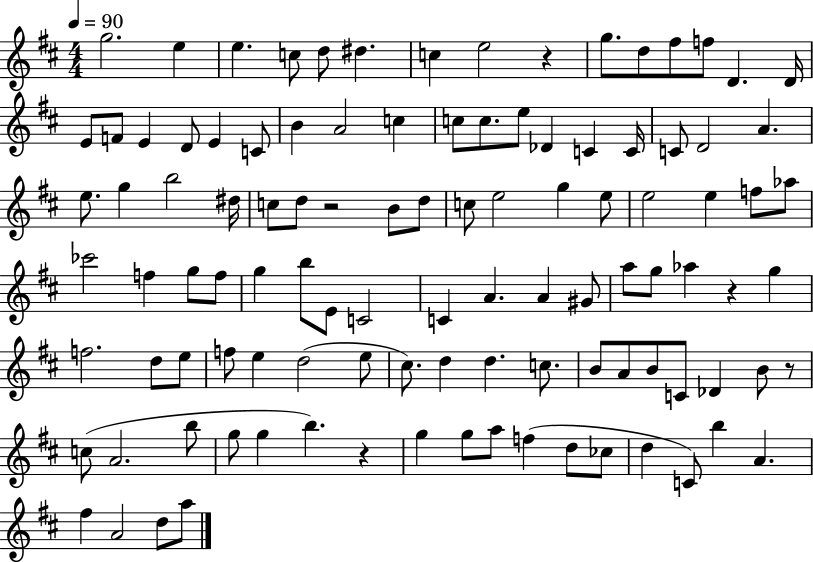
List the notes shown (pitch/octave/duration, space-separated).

G5/h. E5/q E5/q. C5/e D5/e D#5/q. C5/q E5/h R/q G5/e. D5/e F#5/e F5/e D4/q. D4/s E4/e F4/e E4/q D4/e E4/q C4/e B4/q A4/h C5/q C5/e C5/e. E5/e Db4/q C4/q C4/s C4/e D4/h A4/q. E5/e. G5/q B5/h D#5/s C5/e D5/e R/h B4/e D5/e C5/e E5/h G5/q E5/e E5/h E5/q F5/e Ab5/e Cb6/h F5/q G5/e F5/e G5/q B5/e E4/e C4/h C4/q A4/q. A4/q G#4/e A5/e G5/e Ab5/q R/q G5/q F5/h. D5/e E5/e F5/e E5/q D5/h E5/e C#5/e. D5/q D5/q. C5/e. B4/e A4/e B4/e C4/e Db4/q B4/e R/e C5/e A4/h. B5/e G5/e G5/q B5/q. R/q G5/q G5/e A5/e F5/q D5/e Cb5/e D5/q C4/e B5/q A4/q. F#5/q A4/h D5/e A5/e